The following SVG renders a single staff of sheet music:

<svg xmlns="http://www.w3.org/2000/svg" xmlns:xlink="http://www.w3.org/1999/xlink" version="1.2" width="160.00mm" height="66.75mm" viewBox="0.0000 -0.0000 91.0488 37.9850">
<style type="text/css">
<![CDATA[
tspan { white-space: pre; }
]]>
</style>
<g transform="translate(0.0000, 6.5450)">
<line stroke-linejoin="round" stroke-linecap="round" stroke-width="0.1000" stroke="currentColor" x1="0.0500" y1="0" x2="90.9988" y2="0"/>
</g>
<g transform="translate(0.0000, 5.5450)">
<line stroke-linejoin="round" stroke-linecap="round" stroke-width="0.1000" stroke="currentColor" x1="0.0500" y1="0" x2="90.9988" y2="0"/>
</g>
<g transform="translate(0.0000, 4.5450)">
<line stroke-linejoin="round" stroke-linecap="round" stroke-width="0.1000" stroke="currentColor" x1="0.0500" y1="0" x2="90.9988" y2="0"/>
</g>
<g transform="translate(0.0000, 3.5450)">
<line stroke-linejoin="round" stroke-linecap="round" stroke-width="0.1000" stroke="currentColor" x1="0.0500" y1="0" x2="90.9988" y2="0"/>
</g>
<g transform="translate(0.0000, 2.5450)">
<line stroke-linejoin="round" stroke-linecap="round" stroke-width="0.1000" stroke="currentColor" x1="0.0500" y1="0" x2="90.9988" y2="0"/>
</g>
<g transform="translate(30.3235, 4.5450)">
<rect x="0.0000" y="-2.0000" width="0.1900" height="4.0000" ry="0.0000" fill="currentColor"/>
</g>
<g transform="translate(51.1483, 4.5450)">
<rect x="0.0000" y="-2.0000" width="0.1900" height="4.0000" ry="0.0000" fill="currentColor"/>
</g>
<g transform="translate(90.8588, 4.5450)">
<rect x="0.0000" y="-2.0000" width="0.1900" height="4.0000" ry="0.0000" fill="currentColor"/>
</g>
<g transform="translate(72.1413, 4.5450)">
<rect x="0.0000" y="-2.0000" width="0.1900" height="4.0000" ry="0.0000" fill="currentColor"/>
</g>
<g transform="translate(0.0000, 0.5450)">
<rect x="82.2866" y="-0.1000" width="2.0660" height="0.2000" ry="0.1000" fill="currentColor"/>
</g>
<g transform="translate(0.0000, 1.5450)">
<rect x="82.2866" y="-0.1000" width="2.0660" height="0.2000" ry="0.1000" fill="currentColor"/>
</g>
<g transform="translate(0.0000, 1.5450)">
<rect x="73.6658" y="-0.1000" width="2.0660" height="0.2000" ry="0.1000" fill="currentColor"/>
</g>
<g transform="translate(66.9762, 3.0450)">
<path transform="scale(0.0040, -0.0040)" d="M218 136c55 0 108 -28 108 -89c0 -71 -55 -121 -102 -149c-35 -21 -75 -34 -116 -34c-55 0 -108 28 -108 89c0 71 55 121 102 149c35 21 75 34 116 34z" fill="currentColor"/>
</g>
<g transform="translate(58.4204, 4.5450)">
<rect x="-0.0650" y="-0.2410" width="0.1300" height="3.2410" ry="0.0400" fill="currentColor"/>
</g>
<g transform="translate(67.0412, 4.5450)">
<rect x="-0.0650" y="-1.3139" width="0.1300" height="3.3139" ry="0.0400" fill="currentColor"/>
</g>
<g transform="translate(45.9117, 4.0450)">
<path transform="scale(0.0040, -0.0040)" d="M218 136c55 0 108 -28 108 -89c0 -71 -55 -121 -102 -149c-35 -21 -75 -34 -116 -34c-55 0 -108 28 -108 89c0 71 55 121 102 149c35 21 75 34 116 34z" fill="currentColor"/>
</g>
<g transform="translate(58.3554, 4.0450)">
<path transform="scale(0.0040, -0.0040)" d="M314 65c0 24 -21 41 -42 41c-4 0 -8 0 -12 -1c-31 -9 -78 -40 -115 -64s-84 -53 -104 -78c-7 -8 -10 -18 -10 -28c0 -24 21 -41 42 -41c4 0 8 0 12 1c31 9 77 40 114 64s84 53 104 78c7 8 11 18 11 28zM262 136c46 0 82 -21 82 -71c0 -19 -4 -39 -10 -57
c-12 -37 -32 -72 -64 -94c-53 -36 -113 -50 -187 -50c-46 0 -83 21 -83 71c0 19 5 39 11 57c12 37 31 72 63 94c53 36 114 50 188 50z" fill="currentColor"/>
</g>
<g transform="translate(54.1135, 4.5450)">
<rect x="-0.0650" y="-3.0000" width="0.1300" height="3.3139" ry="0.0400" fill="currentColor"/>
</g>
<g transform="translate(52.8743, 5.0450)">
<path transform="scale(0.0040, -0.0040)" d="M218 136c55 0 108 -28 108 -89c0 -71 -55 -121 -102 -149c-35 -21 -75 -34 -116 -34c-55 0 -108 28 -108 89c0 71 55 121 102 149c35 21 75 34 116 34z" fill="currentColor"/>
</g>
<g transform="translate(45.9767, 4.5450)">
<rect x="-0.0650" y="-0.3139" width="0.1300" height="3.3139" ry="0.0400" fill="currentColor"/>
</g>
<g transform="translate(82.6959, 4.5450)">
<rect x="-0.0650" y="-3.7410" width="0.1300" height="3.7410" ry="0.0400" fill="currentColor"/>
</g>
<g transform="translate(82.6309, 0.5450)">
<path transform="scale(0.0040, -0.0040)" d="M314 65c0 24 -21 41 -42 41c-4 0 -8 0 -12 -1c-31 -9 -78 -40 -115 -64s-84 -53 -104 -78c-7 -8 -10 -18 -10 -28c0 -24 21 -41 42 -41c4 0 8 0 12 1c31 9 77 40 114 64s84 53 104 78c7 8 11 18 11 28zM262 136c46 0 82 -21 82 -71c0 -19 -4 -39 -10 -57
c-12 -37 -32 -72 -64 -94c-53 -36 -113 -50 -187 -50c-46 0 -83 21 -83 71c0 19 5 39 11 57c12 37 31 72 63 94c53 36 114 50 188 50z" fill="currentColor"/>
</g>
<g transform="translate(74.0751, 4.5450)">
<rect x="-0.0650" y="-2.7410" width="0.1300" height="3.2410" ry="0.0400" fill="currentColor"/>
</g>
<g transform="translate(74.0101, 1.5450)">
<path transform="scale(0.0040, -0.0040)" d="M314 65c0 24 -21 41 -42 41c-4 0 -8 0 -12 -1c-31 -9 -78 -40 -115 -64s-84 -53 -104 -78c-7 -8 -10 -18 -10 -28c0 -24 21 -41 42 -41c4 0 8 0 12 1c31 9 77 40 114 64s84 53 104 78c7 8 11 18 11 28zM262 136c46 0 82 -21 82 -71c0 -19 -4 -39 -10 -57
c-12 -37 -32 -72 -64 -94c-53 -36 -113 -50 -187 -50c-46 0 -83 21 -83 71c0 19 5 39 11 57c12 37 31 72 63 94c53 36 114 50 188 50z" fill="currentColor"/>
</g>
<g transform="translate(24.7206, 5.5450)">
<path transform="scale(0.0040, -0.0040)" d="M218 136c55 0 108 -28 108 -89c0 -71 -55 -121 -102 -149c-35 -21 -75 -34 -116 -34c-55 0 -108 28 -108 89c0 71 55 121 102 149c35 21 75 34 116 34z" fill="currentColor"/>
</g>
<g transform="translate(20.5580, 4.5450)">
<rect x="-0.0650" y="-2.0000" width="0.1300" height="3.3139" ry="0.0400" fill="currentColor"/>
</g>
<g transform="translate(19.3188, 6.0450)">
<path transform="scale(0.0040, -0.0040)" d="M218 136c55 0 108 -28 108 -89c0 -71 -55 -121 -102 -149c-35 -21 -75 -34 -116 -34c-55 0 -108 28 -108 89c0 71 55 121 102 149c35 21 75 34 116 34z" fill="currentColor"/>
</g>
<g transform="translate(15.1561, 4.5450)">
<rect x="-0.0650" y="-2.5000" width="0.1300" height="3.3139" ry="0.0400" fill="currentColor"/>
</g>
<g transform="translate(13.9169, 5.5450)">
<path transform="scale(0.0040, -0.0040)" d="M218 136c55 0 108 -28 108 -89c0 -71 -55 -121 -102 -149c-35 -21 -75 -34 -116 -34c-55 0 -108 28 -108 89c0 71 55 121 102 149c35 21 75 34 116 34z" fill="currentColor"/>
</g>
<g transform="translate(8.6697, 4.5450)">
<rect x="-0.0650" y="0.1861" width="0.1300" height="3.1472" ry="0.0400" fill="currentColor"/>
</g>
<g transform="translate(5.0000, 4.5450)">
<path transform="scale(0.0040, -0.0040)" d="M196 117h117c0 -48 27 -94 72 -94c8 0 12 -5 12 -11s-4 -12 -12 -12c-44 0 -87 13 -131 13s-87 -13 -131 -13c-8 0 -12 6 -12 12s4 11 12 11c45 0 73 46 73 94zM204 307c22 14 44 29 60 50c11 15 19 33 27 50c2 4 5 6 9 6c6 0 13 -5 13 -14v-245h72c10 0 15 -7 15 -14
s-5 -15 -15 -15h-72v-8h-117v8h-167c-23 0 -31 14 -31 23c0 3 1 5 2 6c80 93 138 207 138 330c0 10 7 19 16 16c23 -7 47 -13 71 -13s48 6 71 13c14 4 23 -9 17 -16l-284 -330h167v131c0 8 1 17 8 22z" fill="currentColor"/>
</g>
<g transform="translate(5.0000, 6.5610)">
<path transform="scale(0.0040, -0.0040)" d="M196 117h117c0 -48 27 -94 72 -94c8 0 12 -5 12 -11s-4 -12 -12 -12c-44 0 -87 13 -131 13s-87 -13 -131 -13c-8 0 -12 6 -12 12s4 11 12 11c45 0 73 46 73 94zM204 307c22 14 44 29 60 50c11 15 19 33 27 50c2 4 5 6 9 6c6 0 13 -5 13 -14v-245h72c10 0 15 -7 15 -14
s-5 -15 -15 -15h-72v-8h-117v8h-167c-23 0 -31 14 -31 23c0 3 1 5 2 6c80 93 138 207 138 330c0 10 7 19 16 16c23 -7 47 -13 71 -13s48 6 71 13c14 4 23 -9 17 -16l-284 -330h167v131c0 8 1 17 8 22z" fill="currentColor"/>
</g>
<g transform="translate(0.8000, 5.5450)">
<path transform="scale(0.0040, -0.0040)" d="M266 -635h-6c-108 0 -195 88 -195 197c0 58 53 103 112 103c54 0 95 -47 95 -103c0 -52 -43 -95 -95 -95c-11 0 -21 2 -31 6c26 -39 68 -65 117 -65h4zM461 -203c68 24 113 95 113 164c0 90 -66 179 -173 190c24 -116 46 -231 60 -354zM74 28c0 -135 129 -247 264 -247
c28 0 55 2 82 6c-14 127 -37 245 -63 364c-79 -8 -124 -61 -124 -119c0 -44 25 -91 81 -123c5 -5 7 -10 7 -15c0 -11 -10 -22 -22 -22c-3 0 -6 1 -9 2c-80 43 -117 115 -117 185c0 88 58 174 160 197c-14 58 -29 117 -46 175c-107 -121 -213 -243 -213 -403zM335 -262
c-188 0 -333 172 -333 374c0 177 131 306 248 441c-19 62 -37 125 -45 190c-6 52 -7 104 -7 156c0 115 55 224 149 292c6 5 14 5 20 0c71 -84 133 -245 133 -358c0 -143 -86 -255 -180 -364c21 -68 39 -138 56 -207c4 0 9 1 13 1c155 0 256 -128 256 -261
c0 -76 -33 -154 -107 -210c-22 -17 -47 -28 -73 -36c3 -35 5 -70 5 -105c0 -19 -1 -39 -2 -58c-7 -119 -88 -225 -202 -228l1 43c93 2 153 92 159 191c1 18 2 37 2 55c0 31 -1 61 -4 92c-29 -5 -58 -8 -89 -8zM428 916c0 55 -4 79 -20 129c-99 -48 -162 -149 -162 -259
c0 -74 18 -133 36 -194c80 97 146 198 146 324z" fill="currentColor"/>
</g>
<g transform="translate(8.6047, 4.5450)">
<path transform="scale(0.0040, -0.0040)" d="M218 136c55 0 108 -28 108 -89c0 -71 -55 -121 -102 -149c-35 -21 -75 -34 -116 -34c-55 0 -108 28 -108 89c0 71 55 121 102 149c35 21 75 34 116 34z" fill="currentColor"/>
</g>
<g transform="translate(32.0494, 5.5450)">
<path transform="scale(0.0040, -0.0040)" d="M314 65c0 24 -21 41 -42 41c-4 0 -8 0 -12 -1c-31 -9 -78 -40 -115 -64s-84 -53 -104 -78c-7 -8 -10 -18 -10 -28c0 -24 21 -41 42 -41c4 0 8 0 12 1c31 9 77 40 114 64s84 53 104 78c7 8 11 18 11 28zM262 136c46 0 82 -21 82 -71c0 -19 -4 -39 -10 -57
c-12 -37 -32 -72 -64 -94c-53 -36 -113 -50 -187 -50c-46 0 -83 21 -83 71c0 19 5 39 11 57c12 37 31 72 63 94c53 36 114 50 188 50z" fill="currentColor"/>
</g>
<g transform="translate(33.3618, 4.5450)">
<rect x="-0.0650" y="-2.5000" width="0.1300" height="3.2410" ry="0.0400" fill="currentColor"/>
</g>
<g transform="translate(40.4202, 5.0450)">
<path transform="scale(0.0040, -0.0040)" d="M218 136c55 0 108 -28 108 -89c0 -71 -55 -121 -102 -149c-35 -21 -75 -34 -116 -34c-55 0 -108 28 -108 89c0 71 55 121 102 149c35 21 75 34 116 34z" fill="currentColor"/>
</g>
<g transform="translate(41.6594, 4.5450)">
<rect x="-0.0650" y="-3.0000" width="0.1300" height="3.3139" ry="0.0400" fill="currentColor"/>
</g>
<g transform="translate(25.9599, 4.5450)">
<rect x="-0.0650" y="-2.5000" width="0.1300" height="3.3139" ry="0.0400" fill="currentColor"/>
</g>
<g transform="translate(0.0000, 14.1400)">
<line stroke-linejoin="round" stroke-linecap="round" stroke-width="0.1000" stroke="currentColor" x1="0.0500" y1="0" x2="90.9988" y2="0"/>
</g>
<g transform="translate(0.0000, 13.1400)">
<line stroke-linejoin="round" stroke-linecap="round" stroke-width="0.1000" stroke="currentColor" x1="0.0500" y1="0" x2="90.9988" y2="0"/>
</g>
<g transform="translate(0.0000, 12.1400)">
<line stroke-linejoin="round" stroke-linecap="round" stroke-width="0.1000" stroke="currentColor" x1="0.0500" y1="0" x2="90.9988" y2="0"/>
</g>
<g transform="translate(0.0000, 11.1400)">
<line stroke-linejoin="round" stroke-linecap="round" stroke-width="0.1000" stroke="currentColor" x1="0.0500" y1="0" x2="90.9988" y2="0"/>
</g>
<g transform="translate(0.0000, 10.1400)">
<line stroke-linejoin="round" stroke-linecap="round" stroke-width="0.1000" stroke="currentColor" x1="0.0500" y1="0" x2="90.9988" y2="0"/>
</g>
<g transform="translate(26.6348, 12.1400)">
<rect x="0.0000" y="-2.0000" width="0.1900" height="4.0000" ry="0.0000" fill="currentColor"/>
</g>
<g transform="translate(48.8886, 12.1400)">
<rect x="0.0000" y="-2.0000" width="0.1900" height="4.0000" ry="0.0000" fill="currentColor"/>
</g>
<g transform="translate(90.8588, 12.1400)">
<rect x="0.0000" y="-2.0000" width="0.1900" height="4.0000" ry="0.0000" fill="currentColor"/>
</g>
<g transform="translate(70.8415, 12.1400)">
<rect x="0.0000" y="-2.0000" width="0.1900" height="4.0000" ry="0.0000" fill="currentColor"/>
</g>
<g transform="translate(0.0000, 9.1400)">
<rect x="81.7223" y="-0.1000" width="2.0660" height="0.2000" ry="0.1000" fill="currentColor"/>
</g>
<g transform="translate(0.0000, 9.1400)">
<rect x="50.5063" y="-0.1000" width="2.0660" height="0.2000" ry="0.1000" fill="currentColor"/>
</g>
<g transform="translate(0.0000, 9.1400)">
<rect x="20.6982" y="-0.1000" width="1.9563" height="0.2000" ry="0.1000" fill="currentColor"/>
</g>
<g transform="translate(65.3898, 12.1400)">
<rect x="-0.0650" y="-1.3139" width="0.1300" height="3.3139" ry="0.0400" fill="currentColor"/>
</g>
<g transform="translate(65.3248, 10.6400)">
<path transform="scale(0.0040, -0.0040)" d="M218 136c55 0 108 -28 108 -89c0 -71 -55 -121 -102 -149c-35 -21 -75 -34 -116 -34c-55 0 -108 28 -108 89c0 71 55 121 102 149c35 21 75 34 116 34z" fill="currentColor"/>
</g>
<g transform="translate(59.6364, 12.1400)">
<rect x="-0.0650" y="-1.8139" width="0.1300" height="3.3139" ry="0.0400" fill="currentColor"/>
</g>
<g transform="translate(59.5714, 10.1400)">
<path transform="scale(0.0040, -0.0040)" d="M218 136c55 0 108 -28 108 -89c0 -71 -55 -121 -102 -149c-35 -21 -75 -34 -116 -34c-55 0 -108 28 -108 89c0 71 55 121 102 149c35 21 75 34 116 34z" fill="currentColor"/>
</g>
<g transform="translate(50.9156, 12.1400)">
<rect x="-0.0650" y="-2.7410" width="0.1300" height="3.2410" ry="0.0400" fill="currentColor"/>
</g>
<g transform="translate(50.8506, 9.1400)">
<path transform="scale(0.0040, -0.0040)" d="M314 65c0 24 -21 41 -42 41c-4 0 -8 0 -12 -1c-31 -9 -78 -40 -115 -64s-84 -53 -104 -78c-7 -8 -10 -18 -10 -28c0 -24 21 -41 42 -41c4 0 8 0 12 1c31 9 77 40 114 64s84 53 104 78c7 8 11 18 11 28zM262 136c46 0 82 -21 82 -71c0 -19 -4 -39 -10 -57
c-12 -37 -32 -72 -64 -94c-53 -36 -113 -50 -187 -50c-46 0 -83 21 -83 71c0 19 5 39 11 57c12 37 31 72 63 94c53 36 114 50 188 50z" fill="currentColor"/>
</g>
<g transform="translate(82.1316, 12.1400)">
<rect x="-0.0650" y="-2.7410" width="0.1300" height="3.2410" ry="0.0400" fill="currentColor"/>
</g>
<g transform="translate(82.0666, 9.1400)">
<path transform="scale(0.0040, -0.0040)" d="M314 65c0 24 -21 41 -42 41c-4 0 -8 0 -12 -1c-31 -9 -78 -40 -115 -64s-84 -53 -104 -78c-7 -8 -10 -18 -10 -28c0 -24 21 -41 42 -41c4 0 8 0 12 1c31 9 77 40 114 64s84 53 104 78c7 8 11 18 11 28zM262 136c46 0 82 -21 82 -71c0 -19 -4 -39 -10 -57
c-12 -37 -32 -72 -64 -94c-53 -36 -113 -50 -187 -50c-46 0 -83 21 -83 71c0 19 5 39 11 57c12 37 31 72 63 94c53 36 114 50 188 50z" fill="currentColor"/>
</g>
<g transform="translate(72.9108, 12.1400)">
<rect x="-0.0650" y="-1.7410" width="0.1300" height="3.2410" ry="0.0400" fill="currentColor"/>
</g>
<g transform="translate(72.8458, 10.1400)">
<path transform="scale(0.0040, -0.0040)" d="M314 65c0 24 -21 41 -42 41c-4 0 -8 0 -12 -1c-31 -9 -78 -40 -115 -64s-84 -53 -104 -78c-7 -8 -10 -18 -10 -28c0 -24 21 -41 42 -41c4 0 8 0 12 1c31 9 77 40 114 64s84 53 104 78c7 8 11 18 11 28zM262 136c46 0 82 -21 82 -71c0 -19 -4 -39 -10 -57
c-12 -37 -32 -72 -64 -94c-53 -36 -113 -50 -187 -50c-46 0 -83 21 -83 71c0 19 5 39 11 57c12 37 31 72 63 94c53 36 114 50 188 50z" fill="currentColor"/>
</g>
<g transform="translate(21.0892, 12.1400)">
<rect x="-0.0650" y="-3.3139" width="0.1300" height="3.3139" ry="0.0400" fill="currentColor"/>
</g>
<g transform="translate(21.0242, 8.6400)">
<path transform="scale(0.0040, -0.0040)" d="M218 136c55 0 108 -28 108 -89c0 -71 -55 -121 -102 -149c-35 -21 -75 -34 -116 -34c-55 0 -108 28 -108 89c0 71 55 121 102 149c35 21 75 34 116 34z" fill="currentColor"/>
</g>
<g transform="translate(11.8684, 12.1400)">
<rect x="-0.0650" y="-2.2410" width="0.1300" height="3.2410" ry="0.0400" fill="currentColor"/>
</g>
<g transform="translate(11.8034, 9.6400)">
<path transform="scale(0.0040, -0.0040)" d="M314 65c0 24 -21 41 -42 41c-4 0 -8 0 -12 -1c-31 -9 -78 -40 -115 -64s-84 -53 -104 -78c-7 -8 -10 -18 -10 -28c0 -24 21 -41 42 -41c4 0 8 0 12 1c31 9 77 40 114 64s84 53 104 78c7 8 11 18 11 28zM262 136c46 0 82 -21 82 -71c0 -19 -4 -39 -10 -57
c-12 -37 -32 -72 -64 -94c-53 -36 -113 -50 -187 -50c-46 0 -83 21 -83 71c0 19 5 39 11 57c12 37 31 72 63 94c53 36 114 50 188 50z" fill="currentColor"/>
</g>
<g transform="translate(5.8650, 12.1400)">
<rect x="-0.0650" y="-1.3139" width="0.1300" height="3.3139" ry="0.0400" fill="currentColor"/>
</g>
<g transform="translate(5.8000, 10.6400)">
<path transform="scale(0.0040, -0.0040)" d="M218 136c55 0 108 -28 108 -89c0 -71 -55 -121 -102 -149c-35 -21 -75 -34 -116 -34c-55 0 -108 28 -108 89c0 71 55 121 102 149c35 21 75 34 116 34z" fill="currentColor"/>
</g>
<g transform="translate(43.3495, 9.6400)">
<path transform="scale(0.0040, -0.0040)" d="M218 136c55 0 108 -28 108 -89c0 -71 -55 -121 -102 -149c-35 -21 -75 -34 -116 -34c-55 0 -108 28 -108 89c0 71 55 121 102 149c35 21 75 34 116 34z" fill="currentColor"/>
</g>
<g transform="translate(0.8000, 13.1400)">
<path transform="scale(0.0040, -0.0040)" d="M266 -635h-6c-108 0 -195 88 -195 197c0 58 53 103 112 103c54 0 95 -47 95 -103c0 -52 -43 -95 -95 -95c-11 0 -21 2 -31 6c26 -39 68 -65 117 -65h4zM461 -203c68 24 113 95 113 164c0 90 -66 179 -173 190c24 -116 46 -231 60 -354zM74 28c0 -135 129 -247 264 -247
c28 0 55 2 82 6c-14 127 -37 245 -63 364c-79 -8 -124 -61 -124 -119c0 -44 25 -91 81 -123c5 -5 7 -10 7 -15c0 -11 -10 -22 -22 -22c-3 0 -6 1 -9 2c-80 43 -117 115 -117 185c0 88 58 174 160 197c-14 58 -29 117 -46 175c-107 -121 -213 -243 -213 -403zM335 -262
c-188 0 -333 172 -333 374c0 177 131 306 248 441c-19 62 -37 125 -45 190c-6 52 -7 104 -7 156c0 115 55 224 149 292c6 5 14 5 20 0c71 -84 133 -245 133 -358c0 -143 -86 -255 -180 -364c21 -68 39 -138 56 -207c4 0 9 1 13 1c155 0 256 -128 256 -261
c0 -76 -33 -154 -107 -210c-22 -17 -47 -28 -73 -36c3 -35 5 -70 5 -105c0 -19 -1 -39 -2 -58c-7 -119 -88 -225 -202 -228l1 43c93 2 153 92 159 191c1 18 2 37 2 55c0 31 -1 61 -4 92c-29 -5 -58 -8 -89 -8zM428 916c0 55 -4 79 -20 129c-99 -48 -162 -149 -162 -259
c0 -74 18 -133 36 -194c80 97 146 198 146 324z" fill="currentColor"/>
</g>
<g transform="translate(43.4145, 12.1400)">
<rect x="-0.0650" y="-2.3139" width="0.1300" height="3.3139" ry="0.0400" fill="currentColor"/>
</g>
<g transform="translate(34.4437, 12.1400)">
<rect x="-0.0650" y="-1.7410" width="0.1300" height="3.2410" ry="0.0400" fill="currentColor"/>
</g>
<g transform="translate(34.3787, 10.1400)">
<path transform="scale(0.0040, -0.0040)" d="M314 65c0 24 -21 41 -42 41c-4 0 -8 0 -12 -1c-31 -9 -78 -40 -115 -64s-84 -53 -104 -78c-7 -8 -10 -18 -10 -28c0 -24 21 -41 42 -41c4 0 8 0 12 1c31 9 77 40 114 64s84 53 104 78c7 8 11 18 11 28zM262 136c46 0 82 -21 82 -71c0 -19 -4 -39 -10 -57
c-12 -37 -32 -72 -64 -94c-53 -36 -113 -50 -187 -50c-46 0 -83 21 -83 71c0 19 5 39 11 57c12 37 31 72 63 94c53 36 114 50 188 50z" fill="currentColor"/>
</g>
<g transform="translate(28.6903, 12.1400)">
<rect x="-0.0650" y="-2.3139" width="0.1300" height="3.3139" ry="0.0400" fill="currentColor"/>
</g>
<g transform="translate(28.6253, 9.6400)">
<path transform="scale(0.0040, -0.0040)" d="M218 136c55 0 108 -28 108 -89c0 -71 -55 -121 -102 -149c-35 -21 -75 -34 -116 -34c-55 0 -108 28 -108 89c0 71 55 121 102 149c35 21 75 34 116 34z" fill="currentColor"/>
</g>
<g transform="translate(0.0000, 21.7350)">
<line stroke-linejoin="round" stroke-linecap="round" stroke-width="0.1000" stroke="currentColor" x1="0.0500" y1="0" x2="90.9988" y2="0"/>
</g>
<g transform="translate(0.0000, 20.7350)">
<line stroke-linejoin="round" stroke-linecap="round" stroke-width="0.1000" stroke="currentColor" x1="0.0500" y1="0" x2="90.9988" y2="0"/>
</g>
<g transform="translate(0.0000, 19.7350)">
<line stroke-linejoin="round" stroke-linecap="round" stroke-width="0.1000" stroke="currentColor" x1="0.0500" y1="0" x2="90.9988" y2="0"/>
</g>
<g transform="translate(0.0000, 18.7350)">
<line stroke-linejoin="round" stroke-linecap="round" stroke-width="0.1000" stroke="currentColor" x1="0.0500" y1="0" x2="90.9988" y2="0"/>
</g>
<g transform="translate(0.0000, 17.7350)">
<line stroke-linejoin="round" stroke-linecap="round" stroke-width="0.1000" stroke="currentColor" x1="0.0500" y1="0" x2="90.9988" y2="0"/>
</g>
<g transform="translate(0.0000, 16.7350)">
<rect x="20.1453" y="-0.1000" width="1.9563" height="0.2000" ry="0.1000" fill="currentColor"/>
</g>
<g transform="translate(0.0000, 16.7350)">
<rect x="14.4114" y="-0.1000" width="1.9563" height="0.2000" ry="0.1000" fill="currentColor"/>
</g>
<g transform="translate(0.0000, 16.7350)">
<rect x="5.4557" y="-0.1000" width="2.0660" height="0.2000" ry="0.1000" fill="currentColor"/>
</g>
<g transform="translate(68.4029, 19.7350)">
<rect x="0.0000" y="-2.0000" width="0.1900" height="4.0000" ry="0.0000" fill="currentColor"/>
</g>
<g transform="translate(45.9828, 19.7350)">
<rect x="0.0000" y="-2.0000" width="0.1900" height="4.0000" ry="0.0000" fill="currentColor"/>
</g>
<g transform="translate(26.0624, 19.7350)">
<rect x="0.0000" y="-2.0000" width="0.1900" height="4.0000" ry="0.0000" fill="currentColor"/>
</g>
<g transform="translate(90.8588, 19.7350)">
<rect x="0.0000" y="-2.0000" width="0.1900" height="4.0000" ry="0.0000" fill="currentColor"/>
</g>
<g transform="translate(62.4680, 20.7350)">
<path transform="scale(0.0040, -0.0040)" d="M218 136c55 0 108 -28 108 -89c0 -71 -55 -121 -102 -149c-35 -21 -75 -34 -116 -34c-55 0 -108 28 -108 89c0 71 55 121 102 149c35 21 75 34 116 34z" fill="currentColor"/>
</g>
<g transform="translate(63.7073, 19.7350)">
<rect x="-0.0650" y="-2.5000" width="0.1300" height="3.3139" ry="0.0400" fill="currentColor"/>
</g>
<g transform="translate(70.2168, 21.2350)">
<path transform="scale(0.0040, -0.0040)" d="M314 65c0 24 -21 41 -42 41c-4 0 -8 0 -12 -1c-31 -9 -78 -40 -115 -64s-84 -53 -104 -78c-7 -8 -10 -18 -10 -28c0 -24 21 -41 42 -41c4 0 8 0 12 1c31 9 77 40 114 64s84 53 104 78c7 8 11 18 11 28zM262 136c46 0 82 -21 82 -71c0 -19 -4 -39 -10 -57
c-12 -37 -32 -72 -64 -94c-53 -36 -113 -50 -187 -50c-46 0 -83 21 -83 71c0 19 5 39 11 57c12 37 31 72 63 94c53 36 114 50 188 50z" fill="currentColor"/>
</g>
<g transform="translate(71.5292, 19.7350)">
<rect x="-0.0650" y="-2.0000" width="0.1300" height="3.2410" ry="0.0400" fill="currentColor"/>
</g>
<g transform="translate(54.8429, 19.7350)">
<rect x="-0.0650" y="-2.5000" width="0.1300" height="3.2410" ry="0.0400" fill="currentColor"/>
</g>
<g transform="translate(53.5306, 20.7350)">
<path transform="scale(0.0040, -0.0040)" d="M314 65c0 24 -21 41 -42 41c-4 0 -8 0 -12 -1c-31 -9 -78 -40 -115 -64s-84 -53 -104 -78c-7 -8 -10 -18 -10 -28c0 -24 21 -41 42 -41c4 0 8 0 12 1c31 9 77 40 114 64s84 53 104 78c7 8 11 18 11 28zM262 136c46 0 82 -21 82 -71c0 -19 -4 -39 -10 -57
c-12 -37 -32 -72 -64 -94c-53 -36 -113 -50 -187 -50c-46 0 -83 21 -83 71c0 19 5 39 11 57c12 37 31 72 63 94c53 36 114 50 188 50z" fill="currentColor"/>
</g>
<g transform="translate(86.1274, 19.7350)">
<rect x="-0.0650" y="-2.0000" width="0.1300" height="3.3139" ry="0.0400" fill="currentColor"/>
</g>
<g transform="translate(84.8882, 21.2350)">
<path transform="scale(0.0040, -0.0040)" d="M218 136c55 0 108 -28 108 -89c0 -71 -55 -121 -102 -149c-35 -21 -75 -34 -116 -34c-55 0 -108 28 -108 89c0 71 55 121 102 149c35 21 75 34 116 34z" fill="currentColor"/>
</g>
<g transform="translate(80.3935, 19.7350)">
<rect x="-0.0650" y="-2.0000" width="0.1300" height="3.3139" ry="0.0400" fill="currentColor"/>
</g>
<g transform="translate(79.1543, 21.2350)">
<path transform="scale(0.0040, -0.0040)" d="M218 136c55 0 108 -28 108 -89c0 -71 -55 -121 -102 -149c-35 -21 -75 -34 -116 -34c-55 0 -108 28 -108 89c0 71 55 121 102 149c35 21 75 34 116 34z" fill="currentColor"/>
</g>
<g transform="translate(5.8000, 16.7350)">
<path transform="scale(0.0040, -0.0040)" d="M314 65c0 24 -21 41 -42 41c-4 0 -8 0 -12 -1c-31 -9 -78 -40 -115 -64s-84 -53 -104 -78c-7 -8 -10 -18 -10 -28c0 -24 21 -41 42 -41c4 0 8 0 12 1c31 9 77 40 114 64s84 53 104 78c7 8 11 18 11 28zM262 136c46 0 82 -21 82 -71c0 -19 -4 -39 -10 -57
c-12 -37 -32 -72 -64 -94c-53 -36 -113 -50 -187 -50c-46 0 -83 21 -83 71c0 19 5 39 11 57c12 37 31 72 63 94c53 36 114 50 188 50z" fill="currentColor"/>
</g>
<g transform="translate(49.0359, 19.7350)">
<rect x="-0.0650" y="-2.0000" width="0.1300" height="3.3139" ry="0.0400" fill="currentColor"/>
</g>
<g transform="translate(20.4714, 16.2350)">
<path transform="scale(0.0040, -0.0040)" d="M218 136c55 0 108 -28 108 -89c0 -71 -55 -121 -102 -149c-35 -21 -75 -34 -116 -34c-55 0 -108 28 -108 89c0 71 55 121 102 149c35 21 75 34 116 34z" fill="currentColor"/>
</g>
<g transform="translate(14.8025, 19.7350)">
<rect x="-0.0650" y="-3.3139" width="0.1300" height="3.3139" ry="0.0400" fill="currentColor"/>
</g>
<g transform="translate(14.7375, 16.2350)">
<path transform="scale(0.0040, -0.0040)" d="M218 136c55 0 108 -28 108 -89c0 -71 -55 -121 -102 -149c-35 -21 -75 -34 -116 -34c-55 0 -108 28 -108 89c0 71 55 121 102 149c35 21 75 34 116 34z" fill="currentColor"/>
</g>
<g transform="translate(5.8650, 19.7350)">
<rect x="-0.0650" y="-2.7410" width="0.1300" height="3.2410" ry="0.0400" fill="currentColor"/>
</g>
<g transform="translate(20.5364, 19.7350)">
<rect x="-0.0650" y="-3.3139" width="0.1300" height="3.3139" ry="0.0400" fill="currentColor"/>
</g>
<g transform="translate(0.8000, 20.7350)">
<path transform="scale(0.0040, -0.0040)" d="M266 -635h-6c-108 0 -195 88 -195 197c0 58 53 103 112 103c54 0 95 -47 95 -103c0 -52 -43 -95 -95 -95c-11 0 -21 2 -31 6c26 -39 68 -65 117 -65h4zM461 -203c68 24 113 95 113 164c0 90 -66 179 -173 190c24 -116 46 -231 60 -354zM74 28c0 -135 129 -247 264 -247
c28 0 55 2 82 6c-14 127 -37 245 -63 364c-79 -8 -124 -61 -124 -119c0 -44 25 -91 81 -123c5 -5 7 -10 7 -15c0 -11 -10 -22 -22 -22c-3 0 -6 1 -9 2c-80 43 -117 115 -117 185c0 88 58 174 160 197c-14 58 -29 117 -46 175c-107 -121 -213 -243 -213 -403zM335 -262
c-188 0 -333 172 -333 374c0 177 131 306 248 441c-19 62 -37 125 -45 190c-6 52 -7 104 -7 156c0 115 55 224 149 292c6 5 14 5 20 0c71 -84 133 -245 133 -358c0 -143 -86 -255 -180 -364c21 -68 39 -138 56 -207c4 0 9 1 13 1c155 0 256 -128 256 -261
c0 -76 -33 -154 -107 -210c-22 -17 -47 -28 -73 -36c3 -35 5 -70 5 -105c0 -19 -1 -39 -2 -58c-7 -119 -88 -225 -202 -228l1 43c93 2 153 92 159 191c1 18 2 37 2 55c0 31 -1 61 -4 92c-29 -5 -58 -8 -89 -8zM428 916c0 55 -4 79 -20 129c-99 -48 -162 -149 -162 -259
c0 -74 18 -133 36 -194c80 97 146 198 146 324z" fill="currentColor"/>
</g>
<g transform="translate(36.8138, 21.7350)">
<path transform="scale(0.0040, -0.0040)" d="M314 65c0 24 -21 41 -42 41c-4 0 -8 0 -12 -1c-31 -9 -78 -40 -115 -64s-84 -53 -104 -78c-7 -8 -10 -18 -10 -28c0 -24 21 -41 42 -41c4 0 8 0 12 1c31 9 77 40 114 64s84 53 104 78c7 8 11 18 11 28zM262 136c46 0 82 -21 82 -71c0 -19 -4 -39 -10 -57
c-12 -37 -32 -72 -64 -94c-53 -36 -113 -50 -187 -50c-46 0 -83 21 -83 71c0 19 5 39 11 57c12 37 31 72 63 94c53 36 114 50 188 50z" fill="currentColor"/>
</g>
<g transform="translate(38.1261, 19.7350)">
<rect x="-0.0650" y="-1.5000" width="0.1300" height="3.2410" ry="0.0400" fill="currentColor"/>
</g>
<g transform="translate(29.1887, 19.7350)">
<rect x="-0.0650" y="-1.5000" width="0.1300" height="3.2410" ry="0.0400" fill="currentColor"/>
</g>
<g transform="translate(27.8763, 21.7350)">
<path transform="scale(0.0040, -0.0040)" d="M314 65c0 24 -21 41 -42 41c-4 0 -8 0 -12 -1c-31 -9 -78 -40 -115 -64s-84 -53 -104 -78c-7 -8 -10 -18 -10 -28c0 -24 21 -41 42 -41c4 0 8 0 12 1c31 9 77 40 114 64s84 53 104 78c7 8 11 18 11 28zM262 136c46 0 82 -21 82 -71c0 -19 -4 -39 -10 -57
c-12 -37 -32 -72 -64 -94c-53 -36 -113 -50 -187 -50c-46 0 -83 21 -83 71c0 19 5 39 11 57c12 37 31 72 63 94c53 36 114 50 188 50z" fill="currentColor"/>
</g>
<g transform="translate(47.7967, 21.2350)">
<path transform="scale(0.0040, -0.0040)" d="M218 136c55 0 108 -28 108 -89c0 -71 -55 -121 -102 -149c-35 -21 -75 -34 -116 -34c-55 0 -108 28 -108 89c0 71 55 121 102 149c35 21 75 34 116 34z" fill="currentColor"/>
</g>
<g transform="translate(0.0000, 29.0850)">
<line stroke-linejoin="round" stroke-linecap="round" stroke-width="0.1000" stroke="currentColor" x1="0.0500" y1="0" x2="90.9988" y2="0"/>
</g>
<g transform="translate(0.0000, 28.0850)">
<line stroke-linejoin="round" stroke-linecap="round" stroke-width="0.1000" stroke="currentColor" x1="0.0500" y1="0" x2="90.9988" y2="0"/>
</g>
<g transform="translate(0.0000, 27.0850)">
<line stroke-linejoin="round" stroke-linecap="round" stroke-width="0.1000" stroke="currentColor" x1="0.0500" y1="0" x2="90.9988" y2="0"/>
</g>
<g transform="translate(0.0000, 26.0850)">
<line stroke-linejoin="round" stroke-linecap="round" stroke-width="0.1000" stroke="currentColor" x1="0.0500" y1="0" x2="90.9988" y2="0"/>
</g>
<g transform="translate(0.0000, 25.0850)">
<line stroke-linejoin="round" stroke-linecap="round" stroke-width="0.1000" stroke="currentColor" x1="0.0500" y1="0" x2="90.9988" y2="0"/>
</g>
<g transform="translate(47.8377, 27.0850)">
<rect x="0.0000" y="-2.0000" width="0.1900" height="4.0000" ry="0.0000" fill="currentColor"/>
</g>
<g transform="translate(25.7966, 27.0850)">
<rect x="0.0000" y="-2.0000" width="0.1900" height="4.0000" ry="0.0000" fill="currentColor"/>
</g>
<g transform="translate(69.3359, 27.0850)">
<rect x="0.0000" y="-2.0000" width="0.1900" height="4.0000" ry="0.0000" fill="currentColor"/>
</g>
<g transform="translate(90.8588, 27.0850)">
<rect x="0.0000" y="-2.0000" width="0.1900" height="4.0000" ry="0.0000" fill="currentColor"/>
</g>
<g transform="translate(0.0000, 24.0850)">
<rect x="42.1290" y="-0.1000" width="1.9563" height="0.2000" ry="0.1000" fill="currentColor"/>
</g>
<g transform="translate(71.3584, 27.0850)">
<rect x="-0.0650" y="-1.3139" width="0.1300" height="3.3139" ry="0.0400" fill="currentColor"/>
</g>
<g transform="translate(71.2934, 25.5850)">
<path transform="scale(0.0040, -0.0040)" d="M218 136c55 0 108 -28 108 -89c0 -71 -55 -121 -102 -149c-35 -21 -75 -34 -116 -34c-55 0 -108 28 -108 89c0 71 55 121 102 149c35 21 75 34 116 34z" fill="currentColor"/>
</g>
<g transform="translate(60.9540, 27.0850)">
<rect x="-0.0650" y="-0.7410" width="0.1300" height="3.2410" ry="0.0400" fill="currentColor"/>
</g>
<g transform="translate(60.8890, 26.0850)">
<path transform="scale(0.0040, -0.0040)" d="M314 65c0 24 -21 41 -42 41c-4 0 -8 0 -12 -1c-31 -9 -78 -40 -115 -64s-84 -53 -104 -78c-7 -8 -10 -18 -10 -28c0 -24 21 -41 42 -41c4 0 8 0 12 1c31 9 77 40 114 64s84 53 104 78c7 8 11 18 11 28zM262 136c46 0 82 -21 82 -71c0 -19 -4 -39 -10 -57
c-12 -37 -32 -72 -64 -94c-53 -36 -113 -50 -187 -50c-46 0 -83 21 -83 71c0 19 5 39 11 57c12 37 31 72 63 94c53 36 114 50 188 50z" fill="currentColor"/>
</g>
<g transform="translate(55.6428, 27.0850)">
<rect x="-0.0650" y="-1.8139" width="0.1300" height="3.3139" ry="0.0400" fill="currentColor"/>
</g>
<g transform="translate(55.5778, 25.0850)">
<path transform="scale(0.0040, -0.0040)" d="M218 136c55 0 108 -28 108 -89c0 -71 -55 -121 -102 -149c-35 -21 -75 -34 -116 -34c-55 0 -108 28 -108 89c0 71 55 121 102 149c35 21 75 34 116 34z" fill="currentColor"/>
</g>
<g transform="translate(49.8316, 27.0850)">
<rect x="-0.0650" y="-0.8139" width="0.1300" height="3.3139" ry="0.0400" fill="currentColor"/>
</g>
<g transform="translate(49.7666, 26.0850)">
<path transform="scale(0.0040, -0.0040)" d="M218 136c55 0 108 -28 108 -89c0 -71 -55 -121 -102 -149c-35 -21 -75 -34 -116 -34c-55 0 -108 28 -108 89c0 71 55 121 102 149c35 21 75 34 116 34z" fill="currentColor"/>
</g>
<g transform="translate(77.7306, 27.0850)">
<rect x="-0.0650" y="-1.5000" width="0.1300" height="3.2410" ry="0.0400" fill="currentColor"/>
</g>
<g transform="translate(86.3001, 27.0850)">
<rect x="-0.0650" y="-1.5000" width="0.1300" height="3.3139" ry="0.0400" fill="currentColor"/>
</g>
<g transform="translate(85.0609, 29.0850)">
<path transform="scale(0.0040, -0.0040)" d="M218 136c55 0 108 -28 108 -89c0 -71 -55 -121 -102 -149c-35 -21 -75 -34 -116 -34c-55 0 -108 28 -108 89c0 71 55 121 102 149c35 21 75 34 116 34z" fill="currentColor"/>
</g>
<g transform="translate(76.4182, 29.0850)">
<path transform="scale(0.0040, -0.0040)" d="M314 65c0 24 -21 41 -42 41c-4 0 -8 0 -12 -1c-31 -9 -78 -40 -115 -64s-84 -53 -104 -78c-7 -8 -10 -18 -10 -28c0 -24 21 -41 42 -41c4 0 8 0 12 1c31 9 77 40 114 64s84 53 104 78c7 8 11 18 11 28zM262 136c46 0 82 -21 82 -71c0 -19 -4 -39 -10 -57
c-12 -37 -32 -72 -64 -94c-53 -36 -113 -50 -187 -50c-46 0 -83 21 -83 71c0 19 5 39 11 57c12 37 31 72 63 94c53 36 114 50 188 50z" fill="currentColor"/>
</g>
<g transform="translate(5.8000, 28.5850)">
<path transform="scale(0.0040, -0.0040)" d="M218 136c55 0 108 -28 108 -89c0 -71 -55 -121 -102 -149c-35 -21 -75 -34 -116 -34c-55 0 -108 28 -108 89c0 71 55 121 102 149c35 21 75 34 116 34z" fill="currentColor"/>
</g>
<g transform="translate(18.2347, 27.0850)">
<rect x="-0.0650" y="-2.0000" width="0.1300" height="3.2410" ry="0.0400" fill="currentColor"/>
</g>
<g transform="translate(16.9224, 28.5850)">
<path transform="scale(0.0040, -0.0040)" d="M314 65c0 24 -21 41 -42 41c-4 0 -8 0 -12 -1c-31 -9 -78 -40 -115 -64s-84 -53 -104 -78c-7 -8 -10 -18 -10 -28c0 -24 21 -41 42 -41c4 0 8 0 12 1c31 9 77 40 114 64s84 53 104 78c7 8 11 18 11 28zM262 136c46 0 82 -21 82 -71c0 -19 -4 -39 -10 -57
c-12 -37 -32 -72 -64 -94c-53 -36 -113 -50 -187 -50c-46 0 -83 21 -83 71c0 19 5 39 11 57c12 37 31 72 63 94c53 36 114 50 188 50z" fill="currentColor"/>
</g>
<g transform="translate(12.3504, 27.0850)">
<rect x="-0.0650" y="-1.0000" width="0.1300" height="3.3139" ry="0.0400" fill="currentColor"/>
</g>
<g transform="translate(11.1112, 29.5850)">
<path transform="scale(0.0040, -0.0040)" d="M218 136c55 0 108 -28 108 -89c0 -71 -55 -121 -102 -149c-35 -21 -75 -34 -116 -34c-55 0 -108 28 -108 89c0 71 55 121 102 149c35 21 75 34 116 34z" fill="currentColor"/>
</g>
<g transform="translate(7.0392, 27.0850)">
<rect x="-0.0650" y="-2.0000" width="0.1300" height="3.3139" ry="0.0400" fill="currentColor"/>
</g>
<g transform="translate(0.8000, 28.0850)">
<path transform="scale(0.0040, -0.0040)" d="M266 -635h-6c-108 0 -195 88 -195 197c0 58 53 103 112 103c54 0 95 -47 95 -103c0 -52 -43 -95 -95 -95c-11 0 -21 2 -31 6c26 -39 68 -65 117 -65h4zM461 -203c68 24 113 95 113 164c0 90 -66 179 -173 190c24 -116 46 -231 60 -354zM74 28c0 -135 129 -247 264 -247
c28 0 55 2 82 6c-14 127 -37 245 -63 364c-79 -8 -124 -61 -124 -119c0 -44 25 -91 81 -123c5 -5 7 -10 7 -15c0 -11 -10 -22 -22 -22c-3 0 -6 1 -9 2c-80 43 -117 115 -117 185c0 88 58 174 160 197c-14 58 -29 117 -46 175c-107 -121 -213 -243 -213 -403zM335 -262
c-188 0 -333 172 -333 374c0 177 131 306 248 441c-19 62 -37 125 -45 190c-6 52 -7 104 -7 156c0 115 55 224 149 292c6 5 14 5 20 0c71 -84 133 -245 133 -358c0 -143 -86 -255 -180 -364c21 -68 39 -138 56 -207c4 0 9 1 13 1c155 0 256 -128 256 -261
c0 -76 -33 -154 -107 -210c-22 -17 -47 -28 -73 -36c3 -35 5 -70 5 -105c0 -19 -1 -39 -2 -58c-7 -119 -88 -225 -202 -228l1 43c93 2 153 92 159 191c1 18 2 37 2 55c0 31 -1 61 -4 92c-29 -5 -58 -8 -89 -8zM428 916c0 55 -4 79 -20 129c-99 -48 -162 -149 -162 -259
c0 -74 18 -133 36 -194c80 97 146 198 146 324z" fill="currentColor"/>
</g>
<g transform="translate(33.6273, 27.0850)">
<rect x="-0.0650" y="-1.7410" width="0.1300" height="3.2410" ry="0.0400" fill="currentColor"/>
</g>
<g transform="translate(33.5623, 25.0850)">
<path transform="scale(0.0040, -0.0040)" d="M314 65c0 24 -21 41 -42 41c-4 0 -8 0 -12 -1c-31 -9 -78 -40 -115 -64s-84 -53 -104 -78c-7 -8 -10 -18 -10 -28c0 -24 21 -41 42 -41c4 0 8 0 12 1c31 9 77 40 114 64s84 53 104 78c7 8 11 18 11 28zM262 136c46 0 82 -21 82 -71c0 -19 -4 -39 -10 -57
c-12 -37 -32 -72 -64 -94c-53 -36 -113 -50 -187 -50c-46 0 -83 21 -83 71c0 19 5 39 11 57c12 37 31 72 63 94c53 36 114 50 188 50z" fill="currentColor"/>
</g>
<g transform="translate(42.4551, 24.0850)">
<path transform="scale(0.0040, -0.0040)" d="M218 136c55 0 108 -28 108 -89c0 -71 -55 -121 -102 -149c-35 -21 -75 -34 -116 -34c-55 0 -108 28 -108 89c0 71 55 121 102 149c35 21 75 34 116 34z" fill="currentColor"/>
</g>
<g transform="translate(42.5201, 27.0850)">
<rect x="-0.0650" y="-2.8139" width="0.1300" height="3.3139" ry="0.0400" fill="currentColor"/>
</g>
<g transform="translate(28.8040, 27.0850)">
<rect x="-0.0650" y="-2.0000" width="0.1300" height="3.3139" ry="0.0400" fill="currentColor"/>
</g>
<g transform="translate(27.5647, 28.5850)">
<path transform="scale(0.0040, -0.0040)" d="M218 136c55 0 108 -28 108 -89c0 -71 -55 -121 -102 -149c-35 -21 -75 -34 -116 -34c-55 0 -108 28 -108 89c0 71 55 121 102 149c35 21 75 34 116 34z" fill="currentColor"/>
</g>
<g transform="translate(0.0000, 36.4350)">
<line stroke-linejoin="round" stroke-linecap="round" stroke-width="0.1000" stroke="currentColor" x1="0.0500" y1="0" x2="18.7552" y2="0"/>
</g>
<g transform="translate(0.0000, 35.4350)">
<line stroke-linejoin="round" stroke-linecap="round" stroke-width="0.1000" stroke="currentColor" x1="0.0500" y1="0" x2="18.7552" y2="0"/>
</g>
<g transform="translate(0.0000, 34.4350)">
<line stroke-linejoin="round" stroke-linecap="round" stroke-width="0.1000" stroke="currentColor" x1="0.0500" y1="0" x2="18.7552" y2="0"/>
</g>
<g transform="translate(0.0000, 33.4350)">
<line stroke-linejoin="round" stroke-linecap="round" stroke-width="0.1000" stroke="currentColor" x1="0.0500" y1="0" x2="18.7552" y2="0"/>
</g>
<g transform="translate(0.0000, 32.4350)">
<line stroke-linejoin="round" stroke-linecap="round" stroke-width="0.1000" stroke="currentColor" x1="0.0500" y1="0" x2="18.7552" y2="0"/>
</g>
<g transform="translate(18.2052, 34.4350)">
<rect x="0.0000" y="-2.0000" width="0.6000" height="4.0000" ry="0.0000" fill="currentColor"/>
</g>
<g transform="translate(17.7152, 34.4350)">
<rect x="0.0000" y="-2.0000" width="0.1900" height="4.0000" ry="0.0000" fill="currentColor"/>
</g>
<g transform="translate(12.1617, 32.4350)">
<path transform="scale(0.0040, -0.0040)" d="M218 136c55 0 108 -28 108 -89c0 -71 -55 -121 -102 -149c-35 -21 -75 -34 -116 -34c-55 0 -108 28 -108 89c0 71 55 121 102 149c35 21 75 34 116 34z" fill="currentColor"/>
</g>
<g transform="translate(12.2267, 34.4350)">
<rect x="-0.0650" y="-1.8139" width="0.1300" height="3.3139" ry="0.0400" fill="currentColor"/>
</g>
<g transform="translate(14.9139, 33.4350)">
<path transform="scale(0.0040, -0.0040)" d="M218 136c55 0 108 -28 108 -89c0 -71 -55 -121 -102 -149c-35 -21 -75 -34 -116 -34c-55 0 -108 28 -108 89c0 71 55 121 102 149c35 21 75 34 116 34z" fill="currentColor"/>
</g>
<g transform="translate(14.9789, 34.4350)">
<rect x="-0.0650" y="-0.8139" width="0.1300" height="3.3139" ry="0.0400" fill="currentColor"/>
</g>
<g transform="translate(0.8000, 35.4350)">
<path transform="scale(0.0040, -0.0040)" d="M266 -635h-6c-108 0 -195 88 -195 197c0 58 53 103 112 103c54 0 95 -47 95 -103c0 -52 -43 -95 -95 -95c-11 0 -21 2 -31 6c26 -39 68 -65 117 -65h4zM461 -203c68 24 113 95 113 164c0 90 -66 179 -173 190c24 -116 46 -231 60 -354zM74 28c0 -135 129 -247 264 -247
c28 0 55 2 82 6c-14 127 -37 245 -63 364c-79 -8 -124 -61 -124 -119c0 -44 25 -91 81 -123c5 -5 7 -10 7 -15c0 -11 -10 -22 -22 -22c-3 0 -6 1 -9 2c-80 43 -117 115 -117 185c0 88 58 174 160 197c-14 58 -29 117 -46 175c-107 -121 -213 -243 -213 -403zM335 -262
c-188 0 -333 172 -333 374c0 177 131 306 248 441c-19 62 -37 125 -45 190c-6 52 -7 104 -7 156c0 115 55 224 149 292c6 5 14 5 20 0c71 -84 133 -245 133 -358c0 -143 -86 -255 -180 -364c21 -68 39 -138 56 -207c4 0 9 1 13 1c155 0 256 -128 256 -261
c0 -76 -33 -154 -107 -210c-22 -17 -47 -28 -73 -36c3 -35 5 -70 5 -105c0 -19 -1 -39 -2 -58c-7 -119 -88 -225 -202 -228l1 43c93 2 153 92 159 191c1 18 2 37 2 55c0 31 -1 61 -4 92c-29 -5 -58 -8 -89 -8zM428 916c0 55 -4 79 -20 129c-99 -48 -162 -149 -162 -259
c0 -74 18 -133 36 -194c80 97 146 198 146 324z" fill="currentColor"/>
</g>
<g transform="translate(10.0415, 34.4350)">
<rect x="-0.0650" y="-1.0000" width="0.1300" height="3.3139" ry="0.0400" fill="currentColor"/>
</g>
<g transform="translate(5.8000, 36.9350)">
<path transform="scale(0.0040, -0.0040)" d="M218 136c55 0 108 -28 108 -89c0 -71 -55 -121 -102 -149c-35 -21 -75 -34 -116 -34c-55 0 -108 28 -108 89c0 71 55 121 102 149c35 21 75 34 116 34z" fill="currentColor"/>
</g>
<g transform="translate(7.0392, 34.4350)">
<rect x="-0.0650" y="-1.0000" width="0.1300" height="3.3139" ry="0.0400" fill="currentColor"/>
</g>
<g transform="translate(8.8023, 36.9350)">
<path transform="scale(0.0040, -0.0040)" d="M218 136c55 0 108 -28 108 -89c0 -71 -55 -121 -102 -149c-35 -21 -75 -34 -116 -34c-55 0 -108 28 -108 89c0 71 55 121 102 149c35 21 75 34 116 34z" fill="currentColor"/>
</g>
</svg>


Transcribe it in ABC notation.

X:1
T:
M:4/4
L:1/8
K:C
B2 G2 F2 G2 | G4 A2 c2 | A2 c4 e2 | a4 c'4 |
e2 g4 b2 | g2 f4 g2 | a4 f2 e2 | f4 a4 |
a4 b2 b2 | E4 E4 | F2 G4 G2 | F4 F2 F2 |
F2 D2 F4 | F2 f4 a2 | d2 f2 d4 | e2 E4 E2 |
D2 D2 f2 d2 |]